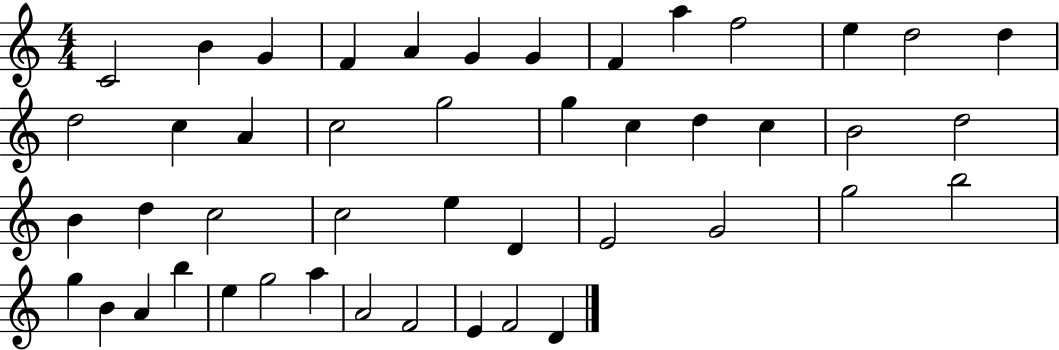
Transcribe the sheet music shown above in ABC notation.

X:1
T:
M:4/4
L:1/8
K:C
C4 B2 G2 | F2 A2 G2 G2 | F2 a2 f4 | e2 d4 d2 |
d4 c2 A2 | c4 g4 | g2 c2 d2 c2 | B4 d4 |
B2 d2 c4 | c4 e2 D2 | E4 G4 | g4 b4 |
g2 B2 A2 b2 | e2 g4 a2 | A4 F4 | E2 F4 D2 |]